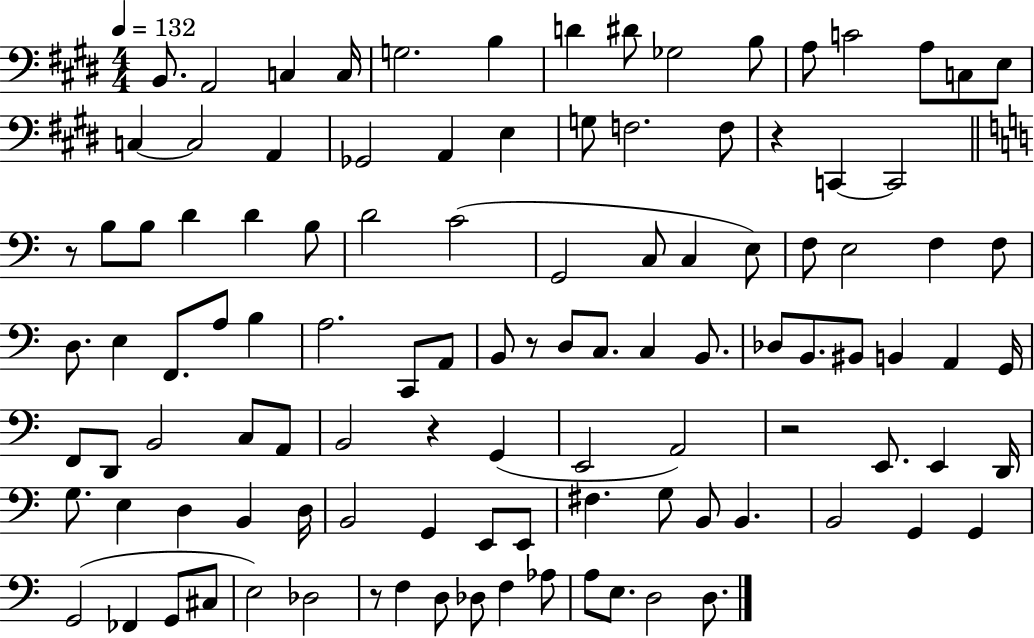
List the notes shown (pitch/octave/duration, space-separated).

B2/e. A2/h C3/q C3/s G3/h. B3/q D4/q D#4/e Gb3/h B3/e A3/e C4/h A3/e C3/e E3/e C3/q C3/h A2/q Gb2/h A2/q E3/q G3/e F3/h. F3/e R/q C2/q C2/h R/e B3/e B3/e D4/q D4/q B3/e D4/h C4/h G2/h C3/e C3/q E3/e F3/e E3/h F3/q F3/e D3/e. E3/q F2/e. A3/e B3/q A3/h. C2/e A2/e B2/e R/e D3/e C3/e. C3/q B2/e. Db3/e B2/e. B#2/e B2/q A2/q G2/s F2/e D2/e B2/h C3/e A2/e B2/h R/q G2/q E2/h A2/h R/h E2/e. E2/q D2/s G3/e. E3/q D3/q B2/q D3/s B2/h G2/q E2/e E2/e F#3/q. G3/e B2/e B2/q. B2/h G2/q G2/q G2/h Fb2/q G2/e C#3/e E3/h Db3/h R/e F3/q D3/e Db3/e F3/q Ab3/e A3/e E3/e. D3/h D3/e.